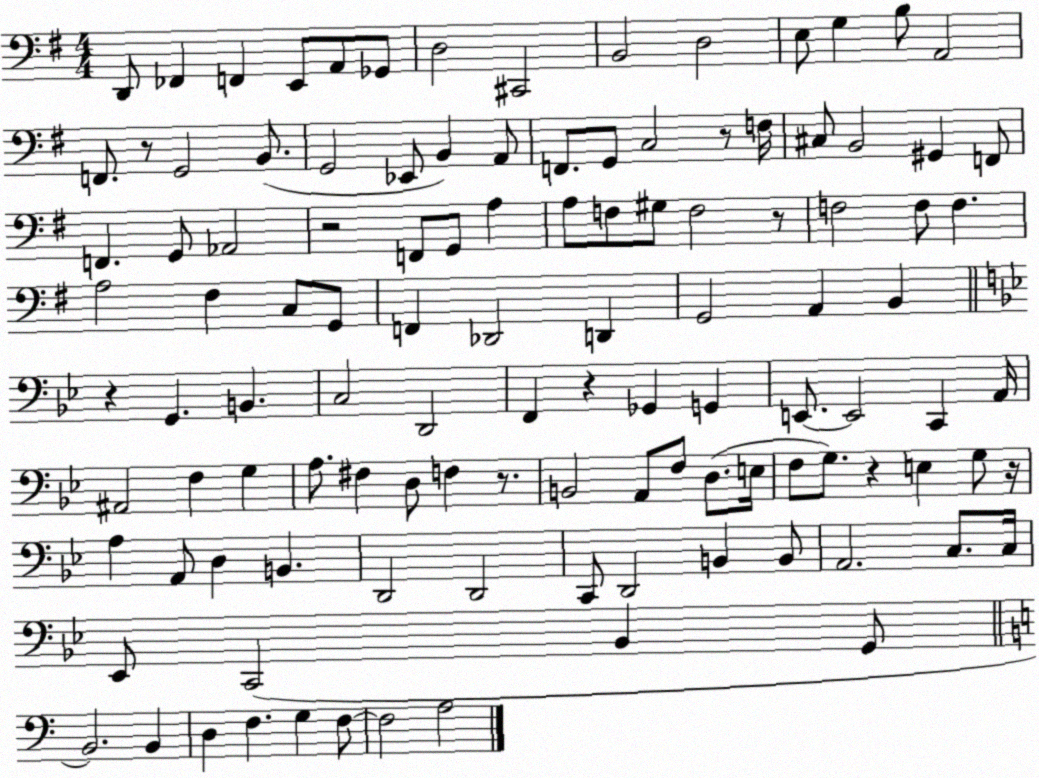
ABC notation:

X:1
T:
M:4/4
L:1/8
K:G clef=bass
D,, _F,,2 =F,,2 E,, A,, _G,, | D,4 ^C,,4 | B,,4 D,4 | E, G,2 B, A,,4 |
=F,,3/2 z G,,4 (B,,3/2 | G,,4 _E,, B,,2) A,, | =F,,3/2 G,, C,4 z =F,/2 | ^C, B,,4 ^G,,2 =F,, |
=F,,3 G,, _A,,4 | z4 =F,, G,, A,2 | A, =F, ^G, =F,4 z | =F,4 =F, =F,3 |
A,4 F,2 C, G,, | =F,,2 _D,,4 =D,,2 | G,,4 A,,2 B,,2 ||
K:Bb clef=bass
z2 G,,3 =B,,3 | C,4 D,,4 | F,,2 z2 _G,,2 =G,,2 | =E,,3/2- =E,,4 C,,2 A,,/2 |
^A,,4 F,2 G,2 | A,3/2 ^F,2 D, =F,2 z3/2 | =B,,4 A,, F, (D,3/2 =E,/2 | F, G,3/2) z2 =E,2 G, z/2 |
A,2 A,, D,2 =B,,3 | D,,4 D,,4 | C,, D,,4 =B,,2 =B,, | A,,6 C,3/2 C,/2 |
E,, (C,,4 B,,2 G,, ||
K:C clef=bass
B,,6) B,,2 | D,2 F,3 G,2 F,- | F,4 A,4 |]